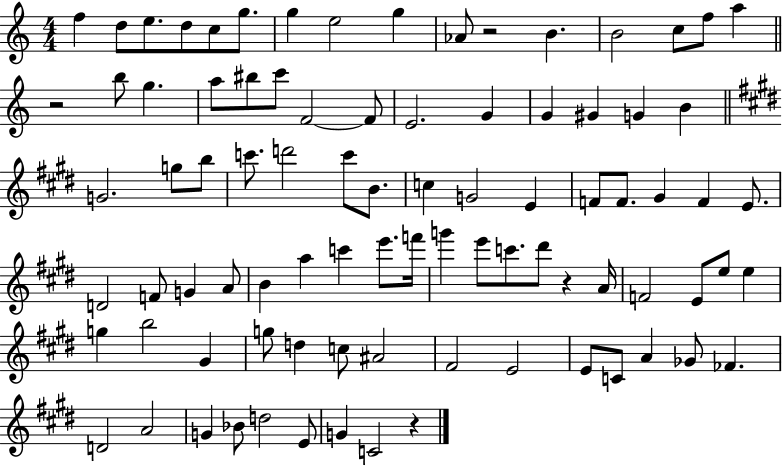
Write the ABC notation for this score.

X:1
T:
M:4/4
L:1/8
K:C
f2 d e3/2 d c g3/2 | g2 e4 g2 | _A z4 B3 | B4 c f a2 ||
K:Am
z4 b g3 | a ^b c' F4- F | E6 G2 | G2 ^G2 =G2 B2 ||
K:E
=G6 =g b | =c'3/2 =d'4 =c' B3/2 | =c2 =G4 E2 | =F =F3/2 G2 =F2 E3/2 |
=D4 =F =G2 A | B2 a2 =c'2 e'3/2 =f'/2 | =g'2 e' =c'3/2 d' z2 A/2 | =F4 E e e2 |
=g2 b4 ^G2 | =g =d2 =c ^A4 | F4 E4 | E =C A2 _G _F3 |
=D4 A4 | =G2 _B =d4 E | =G2 =C4 z2 |]